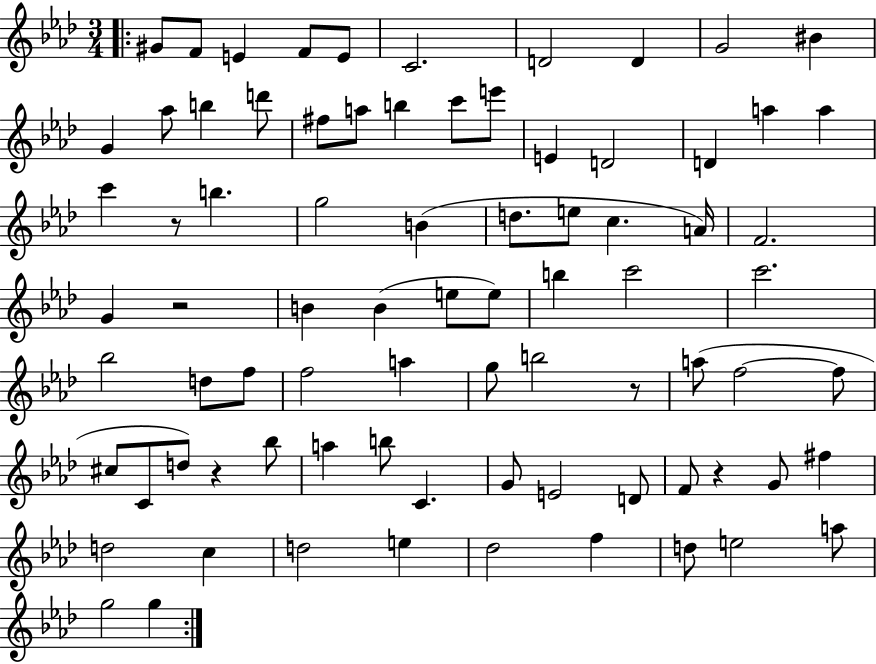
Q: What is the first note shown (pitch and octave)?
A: G#4